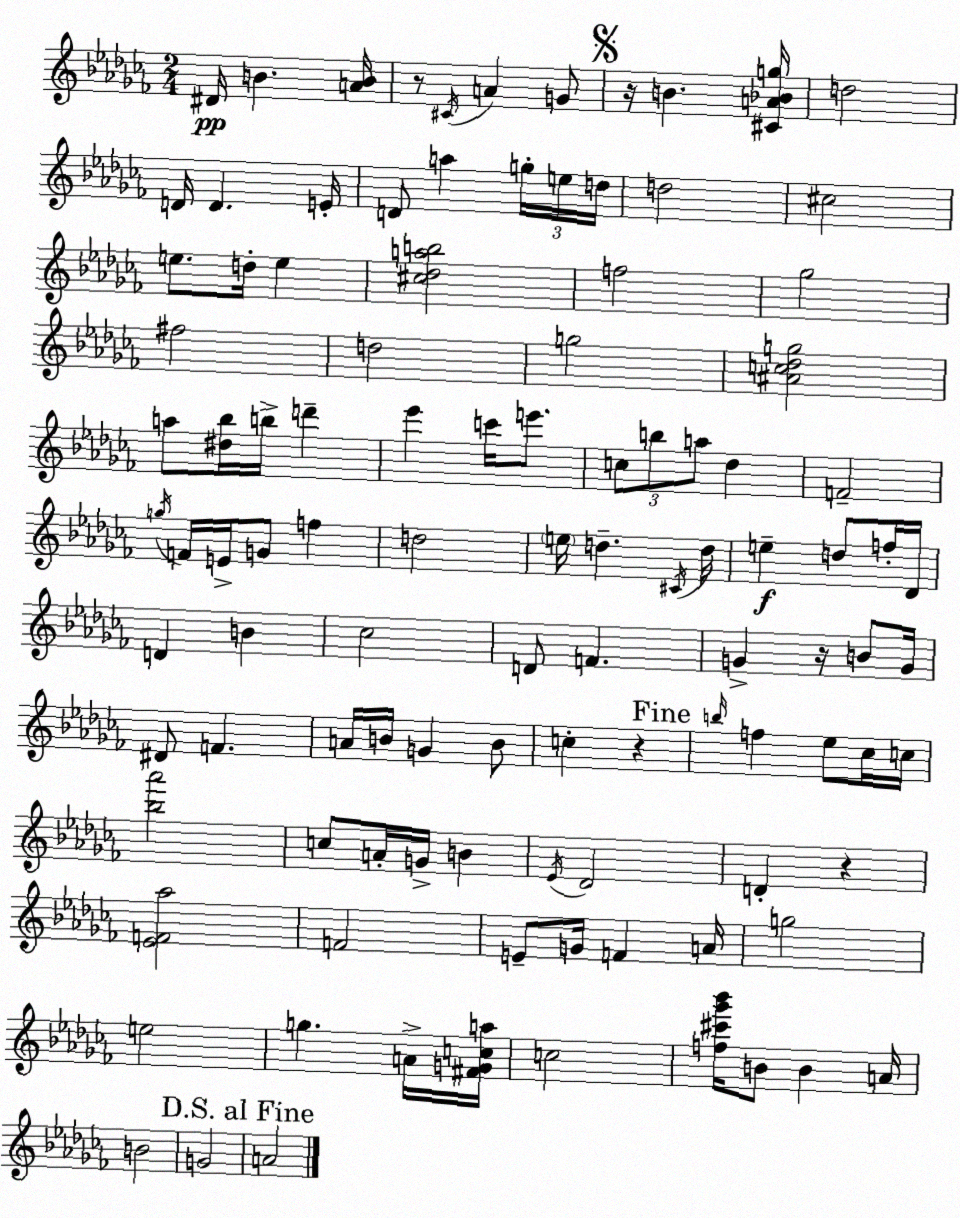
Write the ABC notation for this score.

X:1
T:
M:2/4
L:1/8
K:Abm
!pp!^D/2 =B3 [=A=B]/2 | z {/^C/2} =A2 =G !segno!| z/2 =B3 [^C=A_B=g]/2 | =d4 |
=D/2 =D3 .=E/2 | =D =a2 (3.=g/2 =e/2 =d/2 | =d4 | ^c4 |
=e3/2 .=d/2 =e2 | [^cd=a=b]4 | =f4 | g4 |
^f4 | =d4 | =g4 | [^A=cd=g]4 |
=a [^db]/2 !accent!=b/2 !tenuto!=d'2 | e'2 =c'/2 =e'3/2 | (3=c =b =a d2 | !tenuto!=F4 |
{/=g/2} =F/2 !accent!=E/2 =G =f2 | =d4 | =e/2 !tenuto!=d3 {/^C/2} =d/2 | !f!!tenuto!=e2 =d .=f/2 _D/2 |
=D2 =B2 | c4 | =D =F3 | !accent!=G2 z/2 =B =G/2 |
^D =F3 | =A/2 =B/2 =G2 =B | .=c2 z2 "^Fine"| {=b/2} =f2 e c/2 =c/2 |
[ba']4 | =c .=A/2 !accent!=G/2 =B2 | {/E/2} D4 | .=D2 z2 |
[E=Fa]4 | =F4 | !tenuto!=E =G/2 =F2 =A/2 | =g4 |
=e4 | =g3 !accent!=A/2 [^F=G=c=a]/2 | =c4 | [=f^c'g'b']/2 =B =B2 =A/2 |
=B4 | =G4 | =A4 "^D.S. al Fine"|]